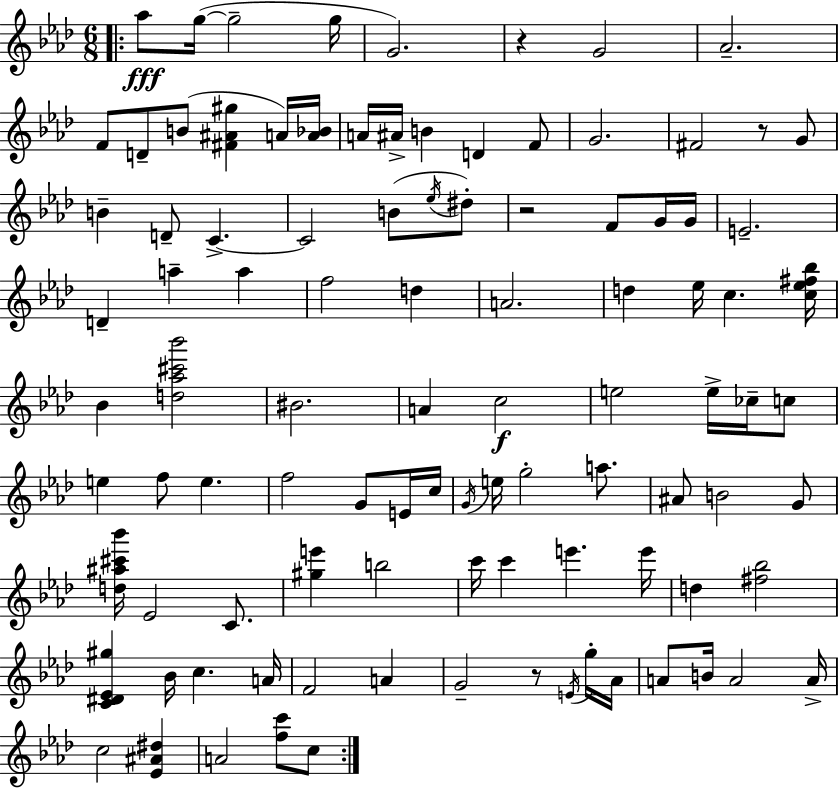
{
  \clef treble
  \numericTimeSignature
  \time 6/8
  \key aes \major
  \repeat volta 2 { \bar ".|:" aes''8\fff g''16~( g''2-- g''16 | g'2.) | r4 g'2 | aes'2.-- | \break f'8 d'8-- b'8( <fis' ais' gis''>4 a'16) <a' bes'>16 | a'16 ais'16-> b'4 d'4 f'8 | g'2. | fis'2 r8 g'8 | \break b'4-- d'8-- c'4.->~ | c'2 b'8( \acciaccatura { ees''16 } dis''8-.) | r2 f'8 g'16 g'16 | e'2.-- | \break d'4-- a''4-- a''4 | f''2 d''4 | a'2. | d''4 ees''16 c''4. <c'' ees'' fis'' bes''>16 | \break bes'4 <d'' aes'' cis''' bes'''>2 | bis'2. | a'4 c''2\f | e''2 e''16-> ces''16-- c''8 | \break e''4 f''8 e''4. | f''2 g'8 e'16 c''16 | \acciaccatura { g'16 } e''16 g''2-. a''8. | ais'8 b'2 g'8 | \break <d'' ais'' cis''' bes'''>16 ees'2 c'8. | <gis'' e'''>4 b''2 | c'''16 c'''4 e'''4. e'''16 | d''4 <fis'' bes''>2 | \break <c' dis' ees' gis''>4 bes'16 c''4. a'16 | f'2 a'4 | g'2-- r8 \acciaccatura { e'16 } g''16-. aes'16 | a'8 b'16 a'2 a'16-> | \break c''2 <ees' ais' dis''>4 | a'2 <f'' c'''>8 c''8 | }
}